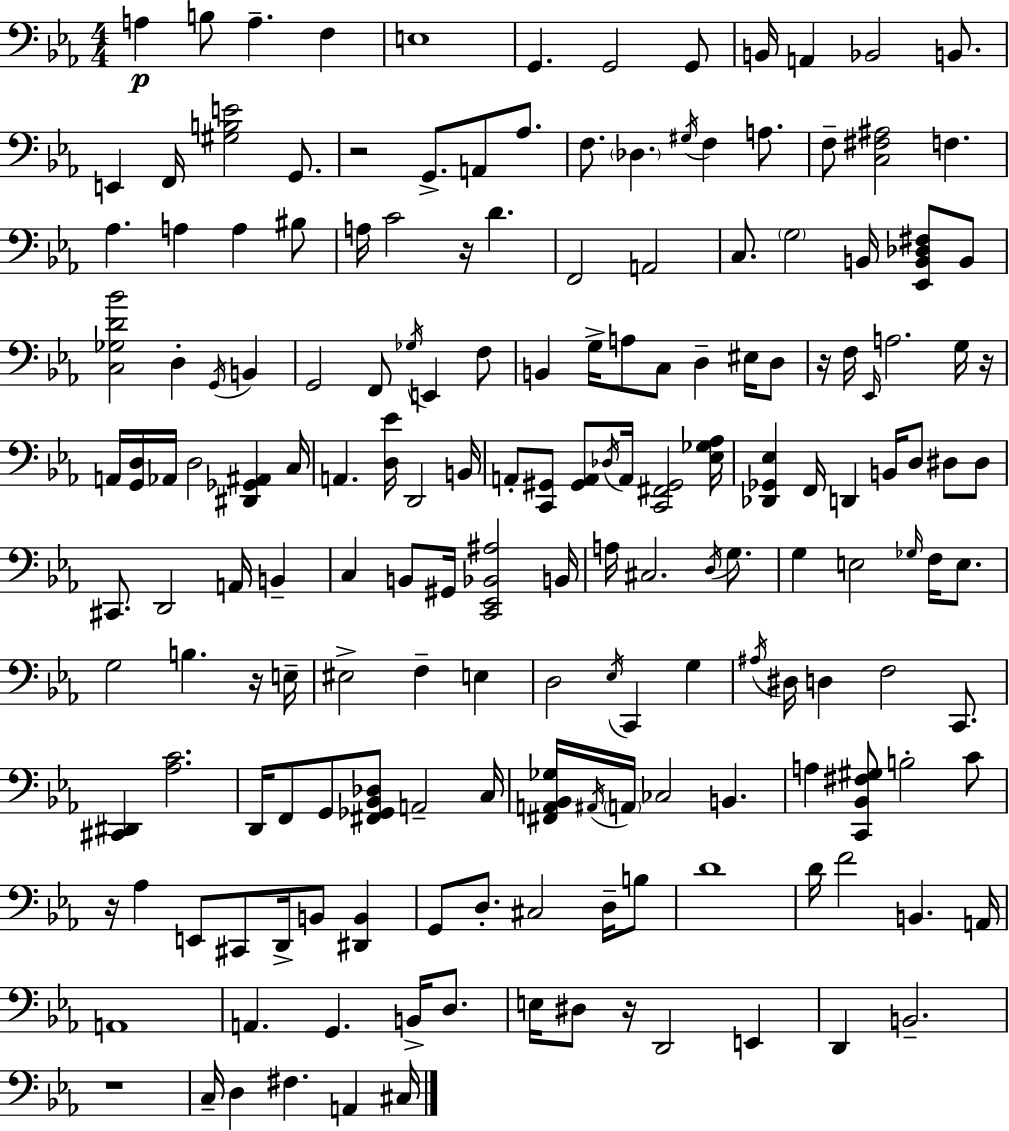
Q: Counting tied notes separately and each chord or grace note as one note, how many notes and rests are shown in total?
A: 175